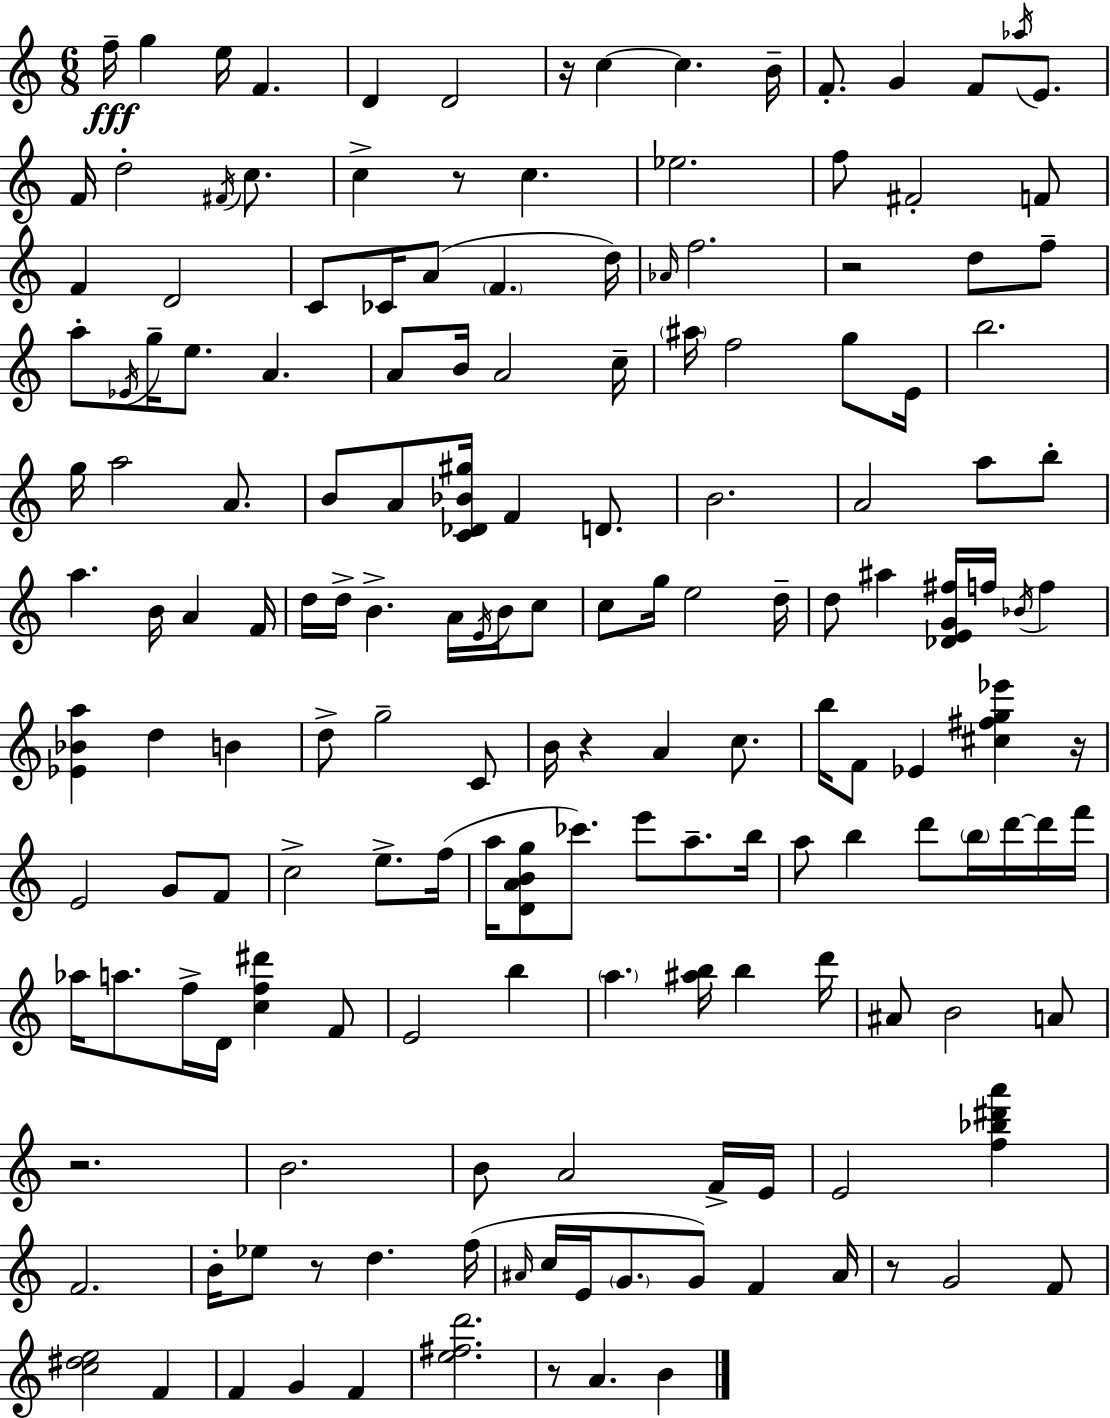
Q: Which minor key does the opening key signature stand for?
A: A minor